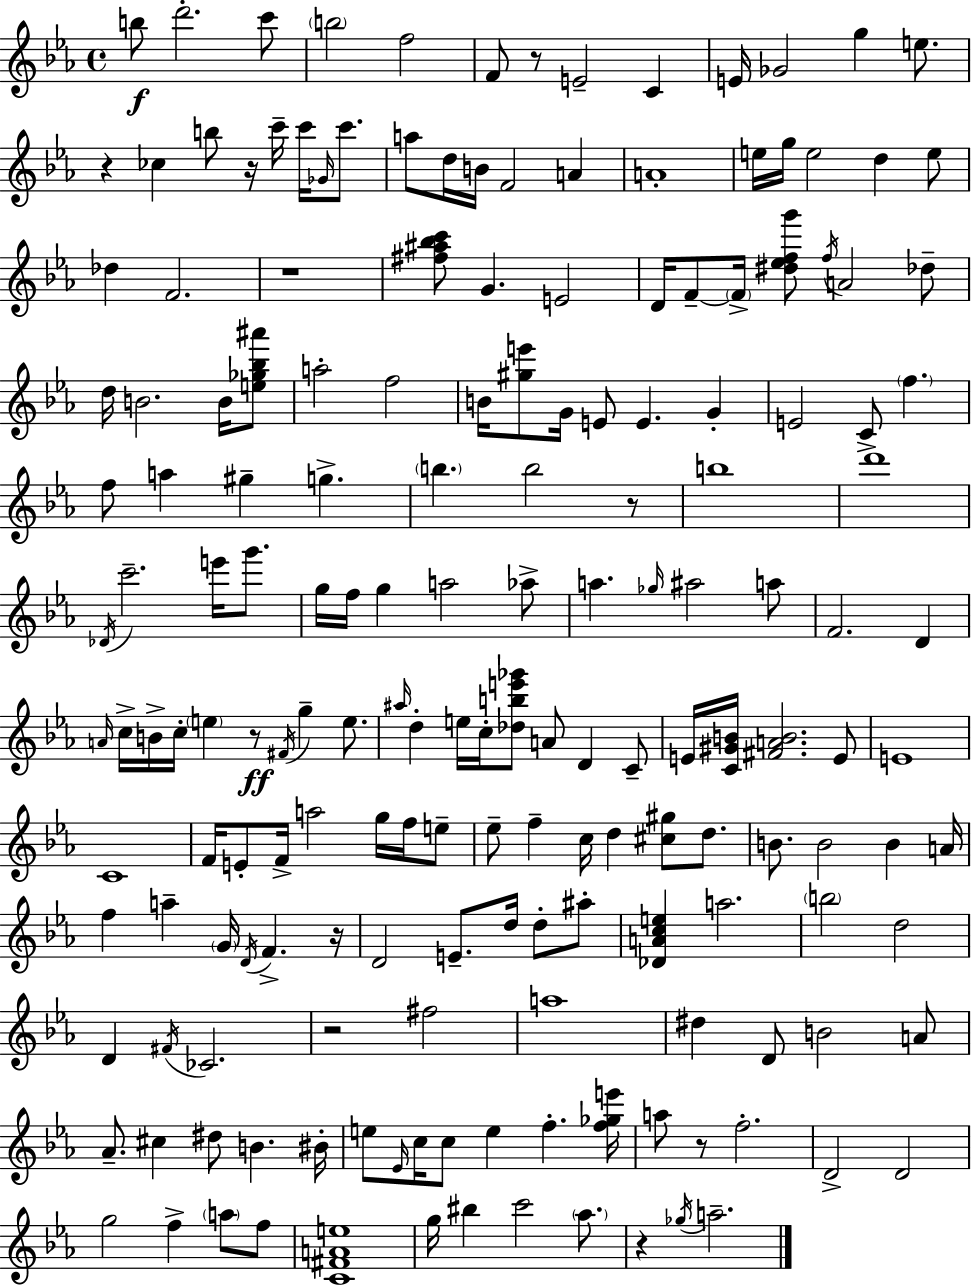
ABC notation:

X:1
T:
M:C
L:1/8
K:Eb
!f!=b .d'6 c' | =b4 f4 | F z !tenuto!=E4 C2 | =E/2 _G4 =g2 =e3/2 |
z2 _c2 =b z/2 !tenuto!=c'/2 =c'/2 {_G/2} =c'3/2 | =a d/2 =B/2 F4 =A2 | .=A8 | =e/2 g/2 =e4 d2 =e |
_d2 F6 | z8 | [^f^abc'] G3 =E4 | D/2 !tenuto!F- !accent!F/2 [^defg'] {/f/2} =A4 !tenuto!_d |
d/2 =B6 =B/2 [=e_g_b^a'] | .=a4 f4 | =B/2 [^g=e'] =G/2 =E =E3 .=G2 | =E4 !accent!C f3 |
f =a2 !tenuto!^g2 !accent!=g3 | =b3 =b4 z | =b8 | d'8 |
{/_D/2} !tenuto!c'6 =e'/2 g'3/2 | g/2 f/2 g2 =a4 !accent!_a | =a3 {_g/2} ^a4 =a | F6 D2 |
{=A/2} !accent!c/2 !accent!=B/2 .c/2 =e2 !ff!z {/^F/2} !tenuto!g2 =e3/2 | {^a/2} .d2 =e/2 .c/2 [_d=b=e'_g'] =A =D2 !tenuto!C | =E/2 [C^G=B]/2 [^F=A=B]6 =E | =E8 |
C8 | F/2 .=E !accent!F/2 =a4 g/2 f/2 !tenuto!=e | !tenuto!e !tenuto!f2 c/2 d2 [^c^g] d3/2 | =B3/2 =B4 =B2 =A/2 |
f2 !tenuto!=a2 G/2 {/D/2} !accent!F3 z/2 | D4 !tenuto!=E3/2 d/2 .d .^a | [_D=Ac=e]2 =a6 | =b4 d4 |
D2 {/^F/2} _C6 | z4 ^f4 | =a8 | ^d2 =D =B4 =A |
!tenuto!A3/2 ^c2 ^d =B3 .^B/2 | =e {_E/2} c/2 c =e2 .f3 [f_g=e']/2 | =a z .f6 | !accent!D4 D4 |
g4 !accent!f2 =a f | [C^F=A=e]8 | g/2 ^b2 c'4 a3/2 | z2 {/_g/2} !tenuto!=a6 |]